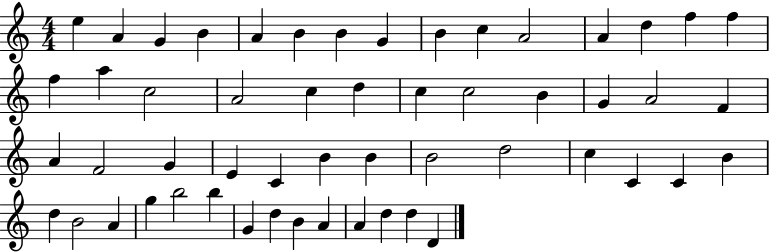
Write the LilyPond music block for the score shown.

{
  \clef treble
  \numericTimeSignature
  \time 4/4
  \key c \major
  e''4 a'4 g'4 b'4 | a'4 b'4 b'4 g'4 | b'4 c''4 a'2 | a'4 d''4 f''4 f''4 | \break f''4 a''4 c''2 | a'2 c''4 d''4 | c''4 c''2 b'4 | g'4 a'2 f'4 | \break a'4 f'2 g'4 | e'4 c'4 b'4 b'4 | b'2 d''2 | c''4 c'4 c'4 b'4 | \break d''4 b'2 a'4 | g''4 b''2 b''4 | g'4 d''4 b'4 a'4 | a'4 d''4 d''4 d'4 | \break \bar "|."
}